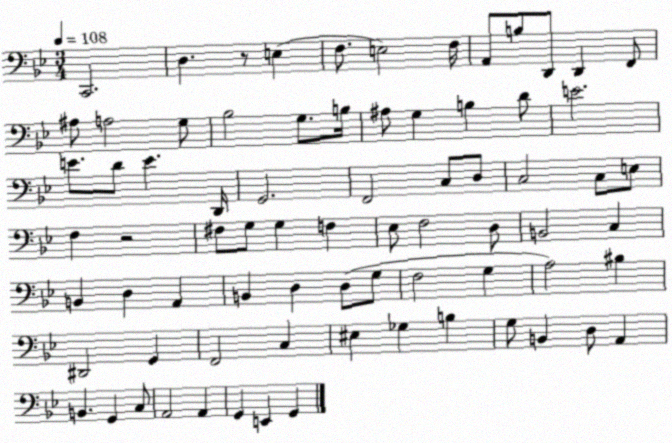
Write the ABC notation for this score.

X:1
T:
M:3/4
L:1/8
Q:1/4=108
K:Bb clef=bass
C,,6 | D,3 z (=E,2 | F,3/2 =E,4) F,/2 | A,, =B, D,, D,,2 F,, |
^A, =A,4 G, | B,4 G,3/2 =B,/2 | ^A, G,2 =B,2 D | =E6 |
=E3/2 D =E3 D,,/2 | G,,6 | F,,4 C, D, | C,4 C, =E, |
F,2 z4 | ^F, G, G,2 =F,2 | E, F,4 D, | =B,,4 C,2 |
=B,,2 D,2 A,,2 | =B,,2 D,2 (D, G, | F,4 G,2 | A,4) ^B,2 |
^D,,4 G,,2 | F,,4 C,2 | ^E,2 _G,2 =B,2 | G, =B,,2 D, A,,2 |
=B,,3 G,,2 C, | A,,4 A,,2 | G,,2 =E,,2 G,,2 |]